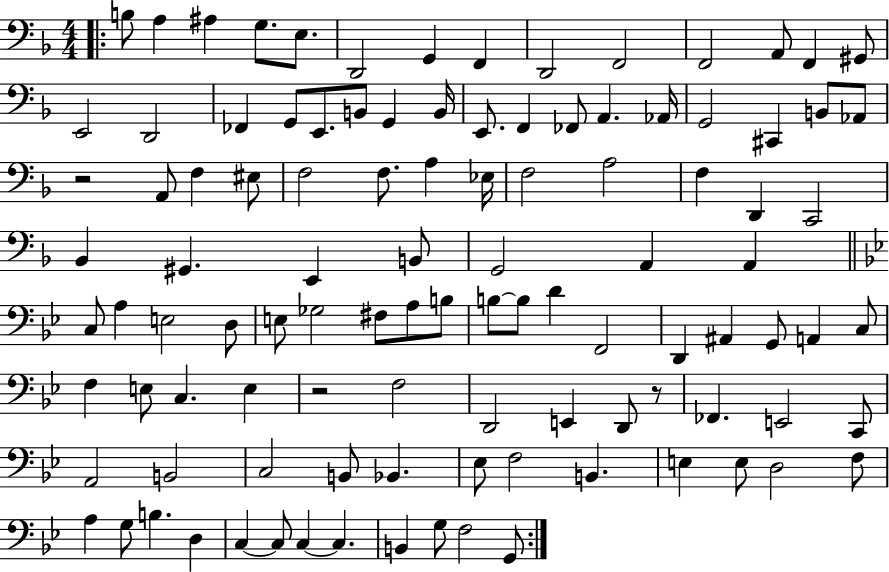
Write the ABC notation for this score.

X:1
T:
M:4/4
L:1/8
K:F clef=bass
|: =B, A,2 ^A,2 G,3/2 E,3/2 | D,,4 G,,2 F,,2 | D,,4 F,,4 | F,,4 A,, F,,2 ^G,, |
E,,4 D,,4 | _F,,2 G,, E,,3/2 =B,, G,,2 =B,,/2 | E,,3/2 F,,2 _F,, A,,3 _A,,/2 | G,,4 ^C,,2 =B,, _A,, |
z4 A,, F,2 ^E, | F,4 F,3/2 A,2 _E,/2 | F,4 A,4 | F,2 D,,2 C,,4 |
B,,2 ^G,,3 E,,2 =B,, | G,,4 A,,2 A,,2 ||
K:Bb clef=bass
C, A,2 =E,4 D, | =E, _G,4 ^F, A, =B, | =B,- =B, D2 F,,4 | D,,2 ^A,,2 G,, =A,,2 C, |
F,2 =E, C,3 =E,2 | z4 F,4 | D,,4 =E,,2 D,, z | _F,,3 =E,,4 C,, |
A,,4 =B,,4 | C,4 =B,, _B,,3 | E, F,4 =B,,3 | =E,2 =E, D,4 F, |
A,2 G, =B,3 D,2 | C,2- C, C,2- C,3 | =B,,2 G, F,4 G,, :|